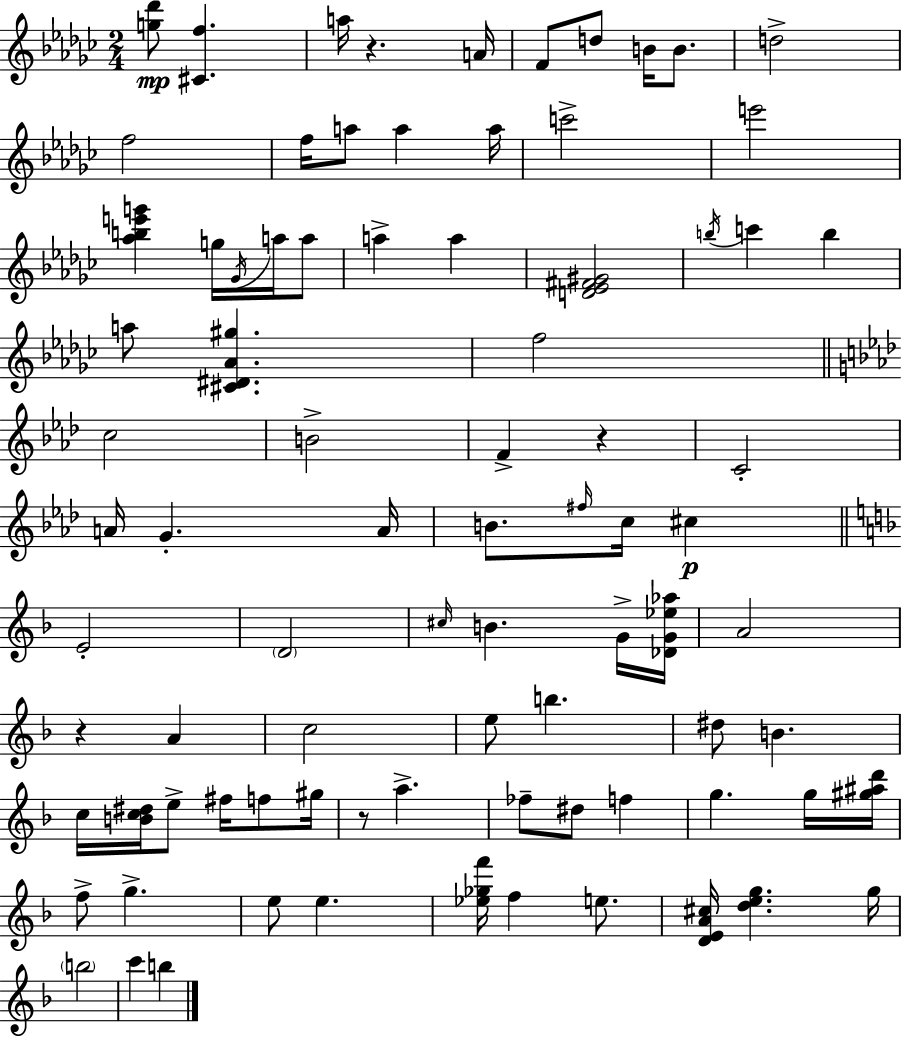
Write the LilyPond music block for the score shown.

{
  \clef treble
  \numericTimeSignature
  \time 2/4
  \key ees \minor
  <g'' des'''>8\mp <cis' f''>4. | a''16 r4. a'16 | f'8 d''8 b'16 b'8. | d''2-> | \break f''2 | f''16 a''8 a''4 a''16 | c'''2-> | e'''2 | \break <aes'' b'' e''' g'''>4 g''16 \acciaccatura { ges'16 } a''16 a''8 | a''4-> a''4 | <d' ees' fis' gis'>2 | \acciaccatura { b''16 } c'''4 b''4 | \break a''8 <cis' dis' aes' gis''>4. | f''2 | \bar "||" \break \key aes \major c''2 | b'2-> | f'4-> r4 | c'2-. | \break a'16 g'4.-. a'16 | b'8. \grace { fis''16 } c''16 cis''4\p | \bar "||" \break \key f \major e'2-. | \parenthesize d'2 | \grace { cis''16 } b'4. g'16-> <des' g' ees'' aes''>16 | a'2 | \break r4 a'4 | c''2 | e''8 b''4. | dis''8 b'4. | \break c''16 <b' c'' dis''>16 e''8-> fis''16 f''8 gis''16 | r8 a''4.-> | fes''8-- dis''8 f''4 | g''4. g''16 <gis'' ais'' d'''>16 | \break f''8-> g''4.-> | e''8 e''4. | <ees'' ges'' f'''>16 f''4 e''8. | <d' e' a' cis''>16 <d'' e'' g''>4. g''16 | \break \parenthesize b''2 | c'''4 b''4 | \bar "|."
}